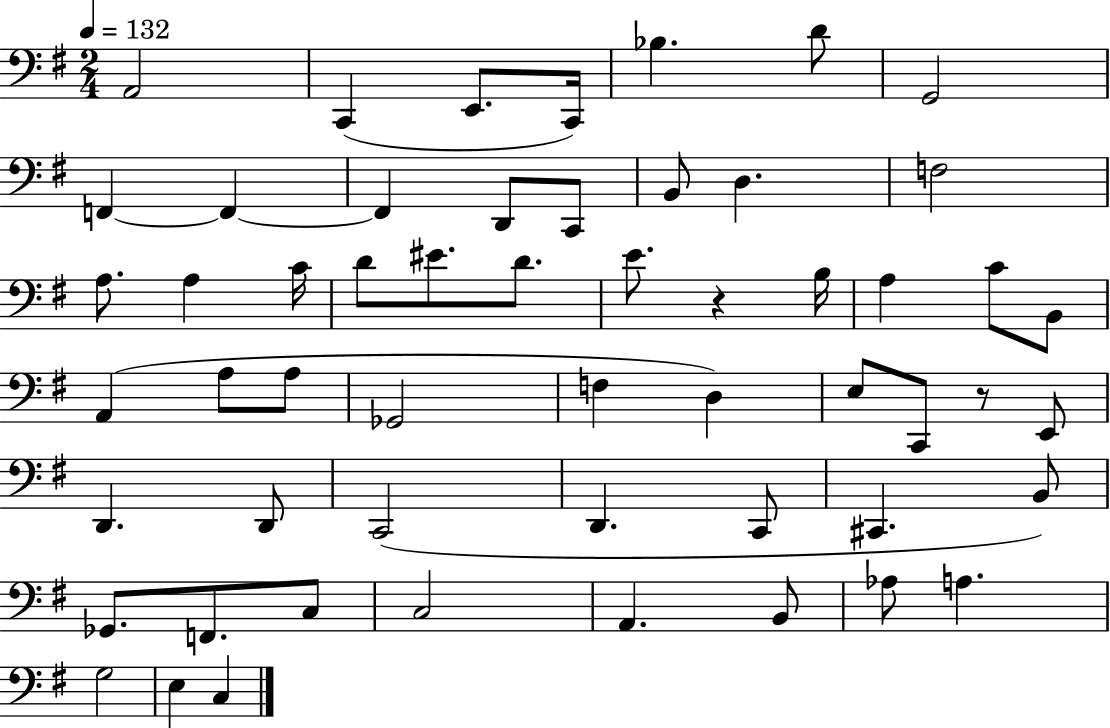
X:1
T:
M:2/4
L:1/8
Q:1/4=132
K:G clef=bass
A,,4 | (C,,2 E,,3/2 C,,/2) | _B,3 D | G,,4 |
=F,,2- =F,,2- | =F,,2 D,, C,, | B,, D,3 | =F,4 |
A,3/2 A,2 C/2 | D ^E3/2 D3/2 | E3/2 z2 B,/2 | A,2 C B,, |
(A,,2 A, A, | _G,,4 | =F,2 D,2) | E, C,, z E,, |
D,,3 D,, | (C,,4 | D,,3 C,, | ^C,,3 B,,) |
_G,,3/2 =F,,3/2 C, | C,4 | A,,3 B,, | _A, =A,3 |
G,4 | E,2 C,2 |]